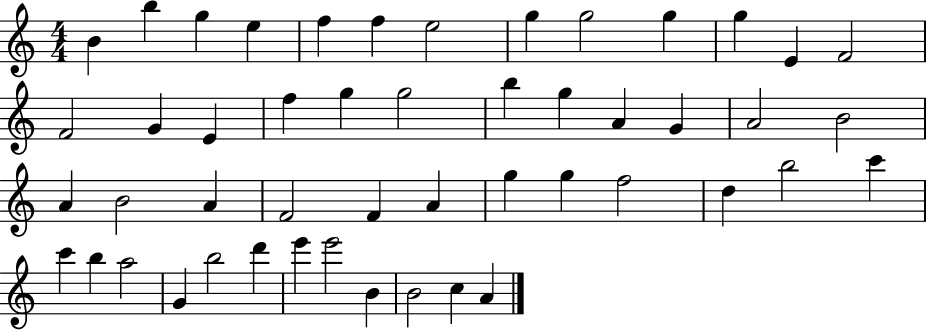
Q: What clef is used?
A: treble